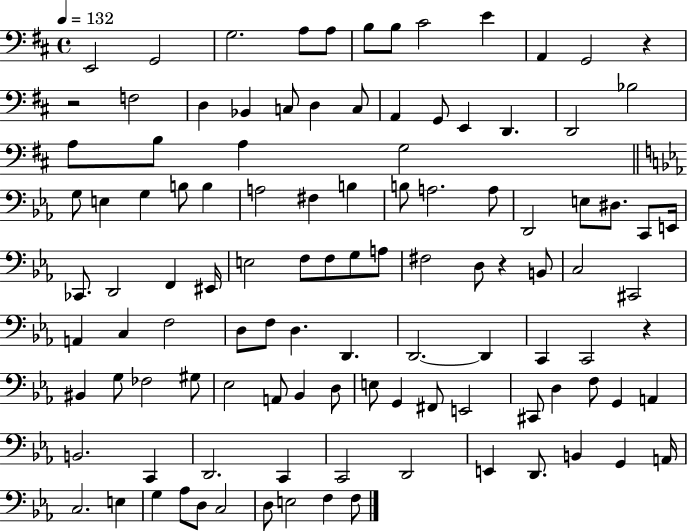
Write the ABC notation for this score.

X:1
T:
M:C
L:1/8
Q:1/4=132
K:D clef=bass
E,,4 G,,4 | G,6 A, A, | B, B, C4 E2 | A,,2 G,,4 z2 |
z4 =F,4 | D,2 _B,,2 =C, D,2 =C, | A,,2 G,, E,,2 D,,3 | D,,4 _B,4 |
A, B, A,2 G,4 ||
K:Eb clef=bass
G, =E,2 G,2 =B, =B,2 | =A,4 ^F,2 =B,2 | =B, =A,6 =A, | D,,4 =E, ^D,3/2 C,, =E,,/2 |
_C,,3/2 D,,4 F,,2 ^E,,/2 | =E,4 F, F, G, =A, | ^F,4 D, z2 =B,, | C,4 ^C,,4 |
=A,,2 C,2 F,4 | D, F, D,3 D,,3 | D,,6- D,,2 | C,,2 C,,4 z2 |
^B,,2 G, _F,4 ^G, | E,4 =A,, B,,2 D, | =E, G,,2 ^F,, =E,,4 | ^C,, D,2 F, G,,2 =A,,2 |
=B,,6 C,,2 | D,,6 C,,2 | C,,4 D,,4 | =E,,2 D,,3/2 =B,,2 G,,2 =A,,/2 |
C,6 =E,2 | G,2 A, D, C,4 | D, =E,4 F,2 F, |]